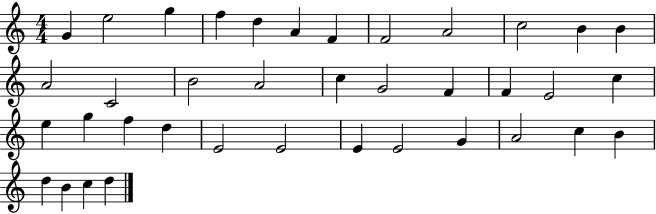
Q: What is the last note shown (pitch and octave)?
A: D5